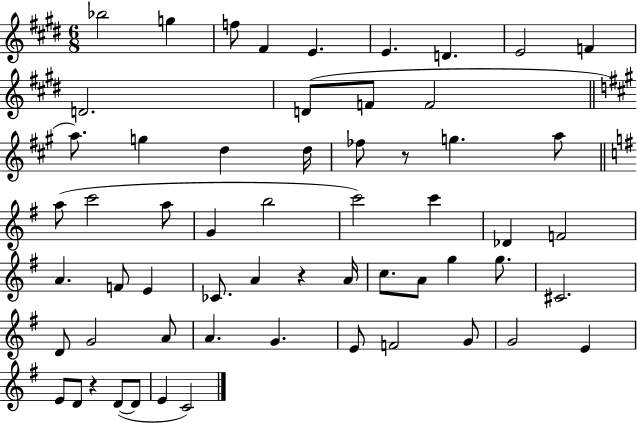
Bb5/h G5/q F5/e F#4/q E4/q. E4/q. D4/q. E4/h F4/q D4/h. D4/e F4/e F4/h A5/e. G5/q D5/q D5/s Fb5/e R/e G5/q. A5/e A5/e C6/h A5/e G4/q B5/h C6/h C6/q Db4/q F4/h A4/q. F4/e E4/q Cb4/e. A4/q R/q A4/s C5/e. A4/e G5/q G5/e. C#4/h. D4/e G4/h A4/e A4/q. G4/q. E4/e F4/h G4/e G4/h E4/q E4/e D4/e R/q D4/e D4/e E4/q C4/h